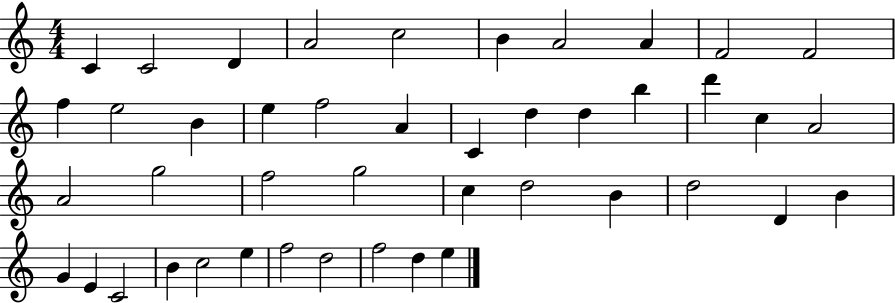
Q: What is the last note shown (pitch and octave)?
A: E5